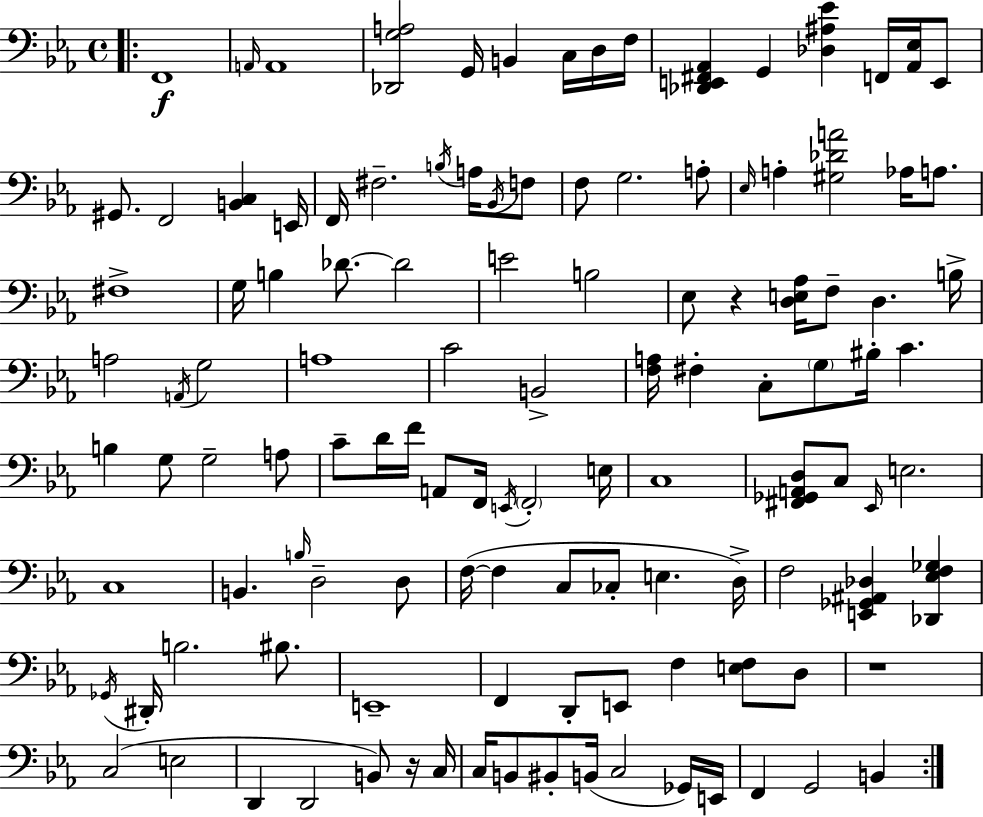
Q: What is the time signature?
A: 4/4